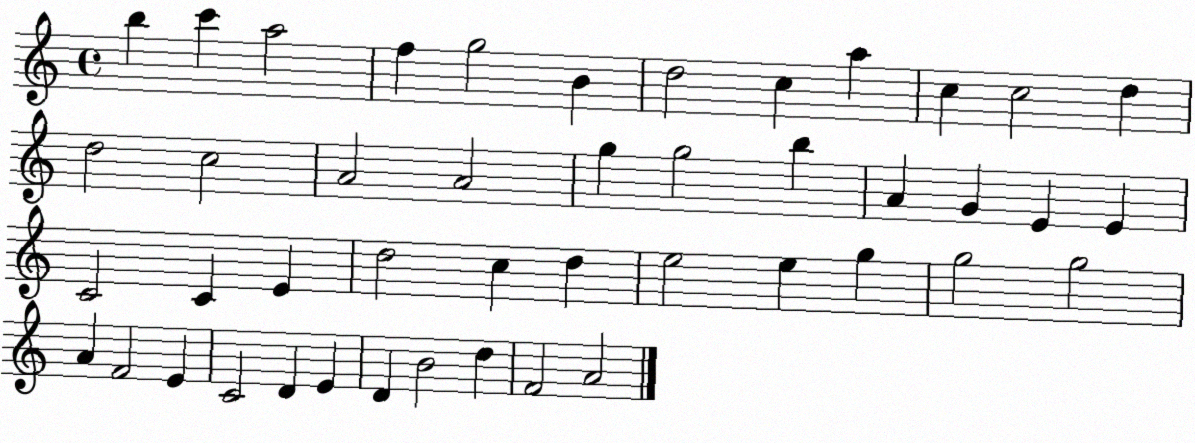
X:1
T:
M:C
L:1/8
K:C
b2 c'2 a4 | f2 g4 B2 | d4 c2 a2 | c2 c4 d2 |
d4 c4 | A4 A4 | g2 g4 b2 | A2 G2 E2 E2 |
C4 C2 E2 | d4 c2 d2 | e4 e2 g2 | g4 g4 |
A2 F4 E2 | C4 D2 E2 | D2 B4 d2 | F4 A4 |]